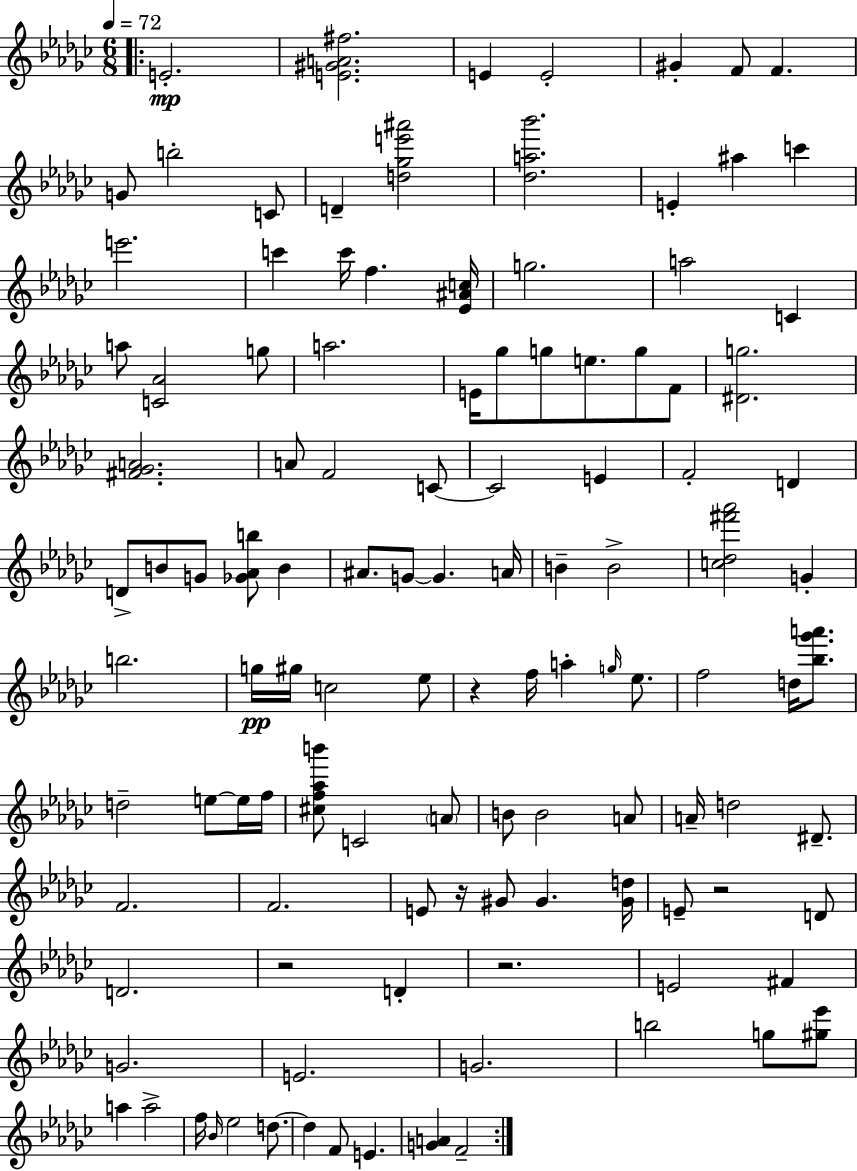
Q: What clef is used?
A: treble